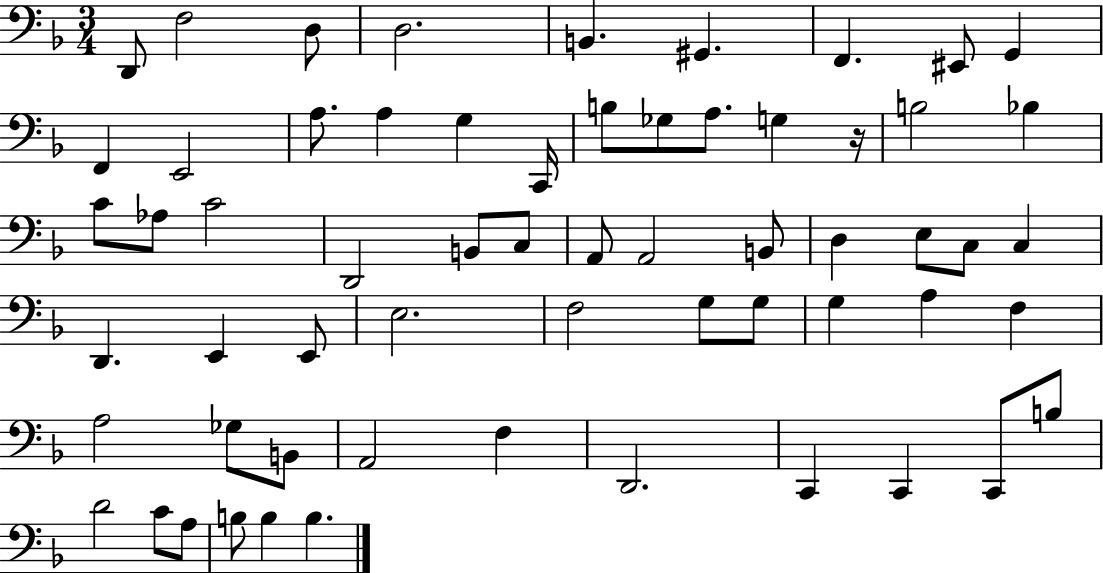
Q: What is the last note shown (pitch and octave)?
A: B3